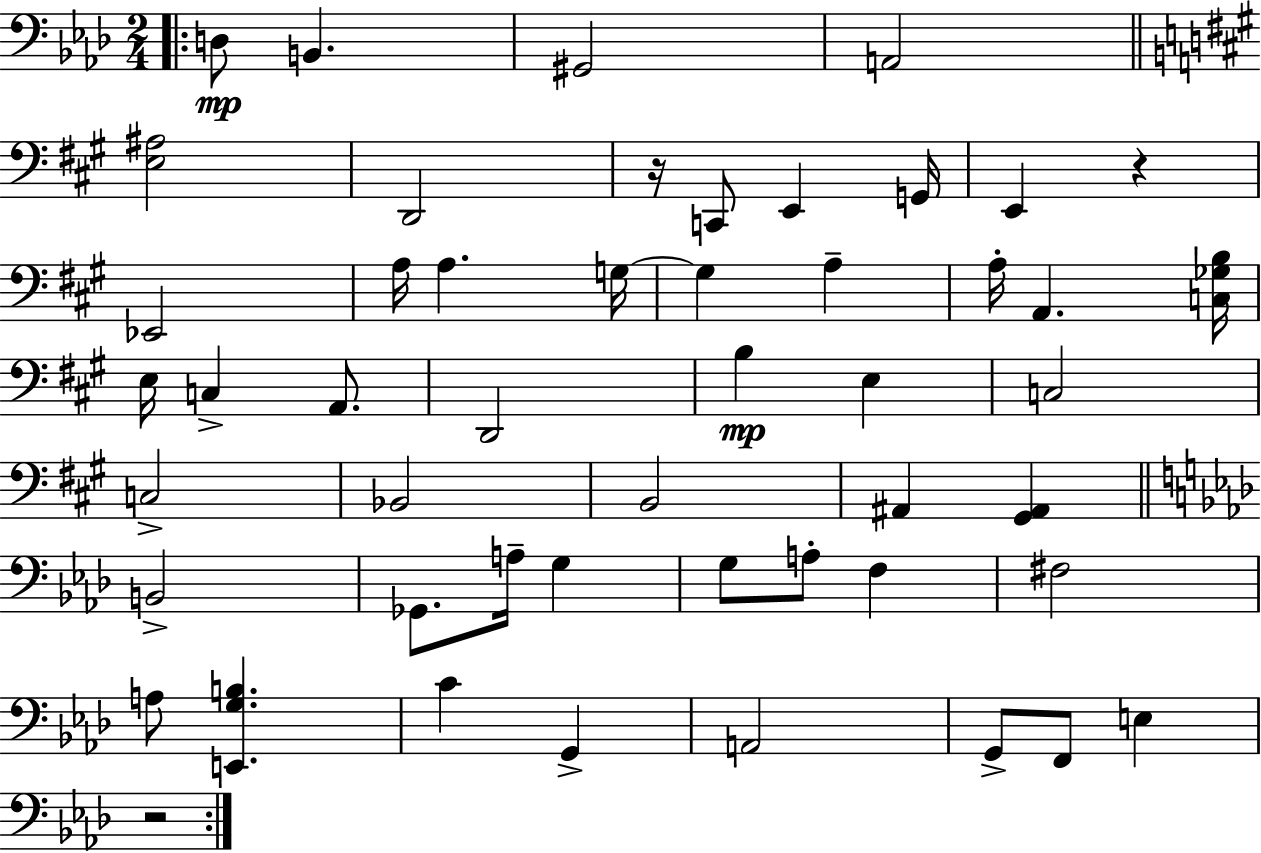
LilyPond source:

{
  \clef bass
  \numericTimeSignature
  \time 2/4
  \key f \minor
  \repeat volta 2 { \bar ".|:" d8\mp b,4. | gis,2 | a,2 | \bar "||" \break \key a \major <e ais>2 | d,2 | r16 c,8 e,4 g,16 | e,4 r4 | \break ees,2 | a16 a4. g16~ | g4 a4-- | a16-. a,4. <c ges b>16 | \break e16 c4-> a,8. | d,2 | b4\mp e4 | c2 | \break c2-> | bes,2 | b,2 | ais,4 <gis, ais,>4 | \break \bar "||" \break \key f \minor b,2-> | ges,8. a16-- g4 | g8 a8-. f4 | fis2 | \break a8 <e, g b>4. | c'4 g,4-> | a,2 | g,8-> f,8 e4 | \break r2 | }
}